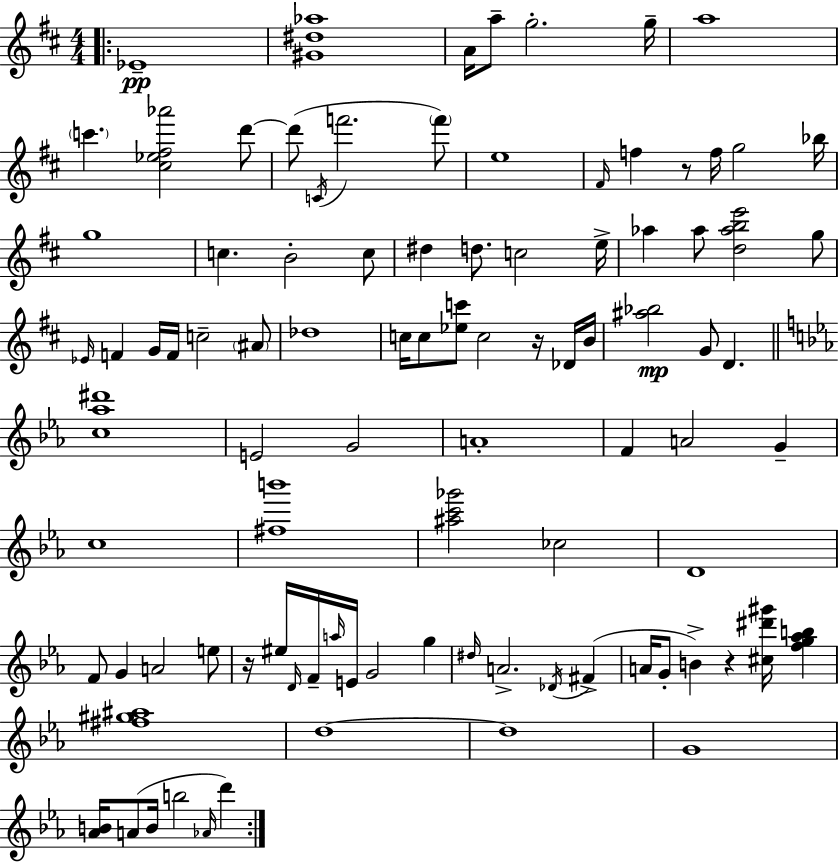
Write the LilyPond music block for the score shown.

{
  \clef treble
  \numericTimeSignature
  \time 4/4
  \key d \major
  \repeat volta 2 { \bar ".|:" ees'1--\pp | <gis' dis'' aes''>1 | a'16 a''8-- g''2.-. g''16-- | a''1 | \break \parenthesize c'''4. <cis'' ees'' fis'' aes'''>2 d'''8~ | d'''8( \acciaccatura { c'16 } f'''2. \parenthesize f'''8) | e''1 | \grace { fis'16 } f''4 r8 f''16 g''2 bes''16 | \break g''1 | c''4. b'2-. c''8 | dis''4 d''8. c''2 e''16-> | aes''4 aes''8 <d'' aes'' b'' e'''>2 g''8 | \break \grace { ees'16 } f'4 g'16 f'16 c''2-- \parenthesize ais'8 | des''1 | c''16 c''8 <ees'' c'''>8 c''2 r16 des'16 b'16 | <ais'' bes''>2\mp g'8 d'4. | \break \bar "||" \break \key ees \major <c'' aes'' dis'''>1 | e'2 g'2 | a'1-. | f'4 a'2 g'4-- | \break c''1 | <fis'' b'''>1 | <ais'' c''' ges'''>2 ces''2 | d'1 | \break f'8 g'4 a'2 e''8 | r16 eis''16 \grace { d'16 } f'16-- \grace { a''16 } e'16 g'2 g''4 | \grace { dis''16 } a'2.-> \acciaccatura { des'16 }( fis'4-> | a'16 g'8-. b'4->) r4 <cis'' dis''' gis'''>16 <f'' g'' aes'' b''>4 | \break <fis'' gis'' ais''>1 | d''1~ | d''1 | g'1 | \break <aes' b'>16 a'8( b'16 b''2 \grace { aes'16 }) d'''4 | }
}